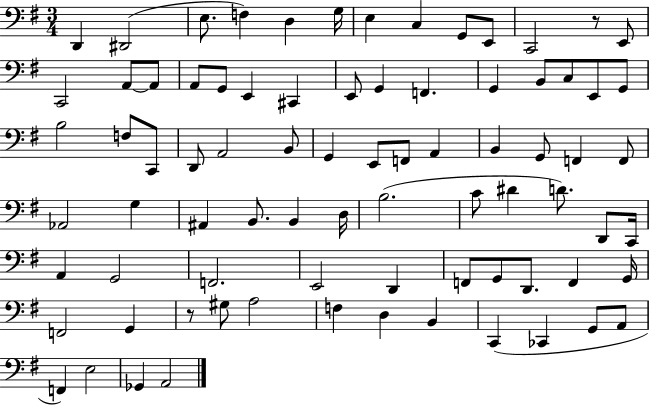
{
  \clef bass
  \numericTimeSignature
  \time 3/4
  \key g \major
  d,4 dis,2( | e8. f4) d4 g16 | e4 c4 g,8 e,8 | c,2 r8 e,8 | \break c,2 a,8~ a,8 | a,8 g,8 e,4 cis,4 | e,8 g,4 f,4. | g,4 b,8 c8 e,8 g,8 | \break b2 f8 c,8 | d,8 a,2 b,8 | g,4 e,8 f,8 a,4 | b,4 g,8 f,4 f,8 | \break aes,2 g4 | ais,4 b,8. b,4 d16 | b2.( | c'8 dis'4 d'8.) d,8 c,16 | \break a,4 g,2 | f,2. | e,2 d,4 | f,8 g,8 d,8. f,4 g,16 | \break f,2 g,4 | r8 gis8 a2 | f4 d4 b,4 | c,4( ces,4 g,8 a,8 | \break f,4) e2 | ges,4 a,2 | \bar "|."
}